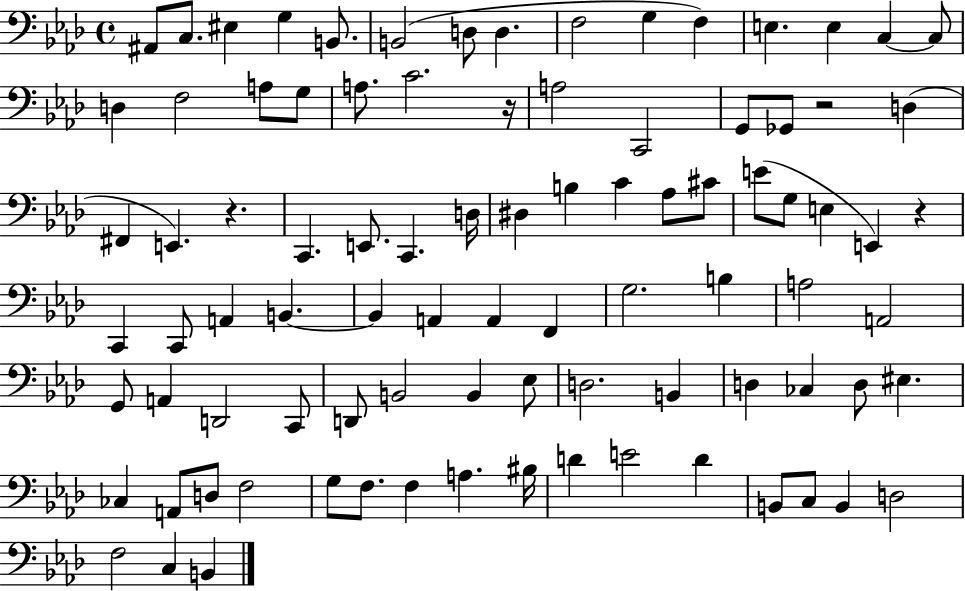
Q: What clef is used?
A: bass